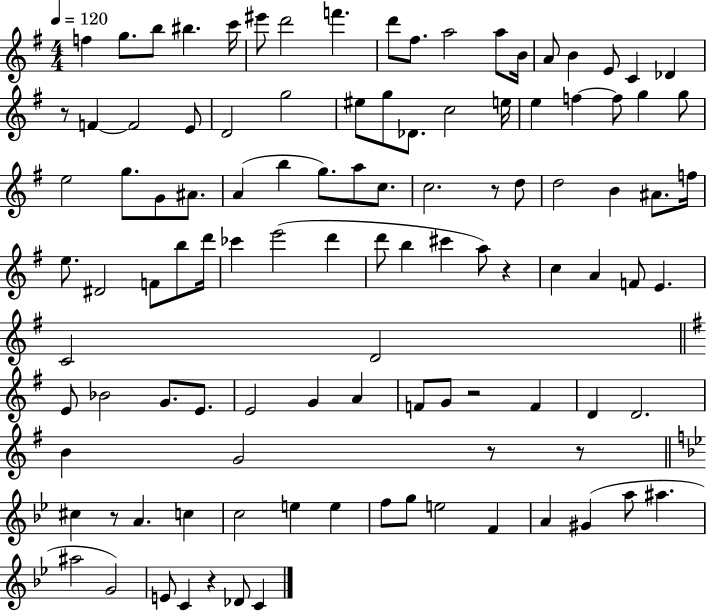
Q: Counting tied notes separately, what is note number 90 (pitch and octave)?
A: F4